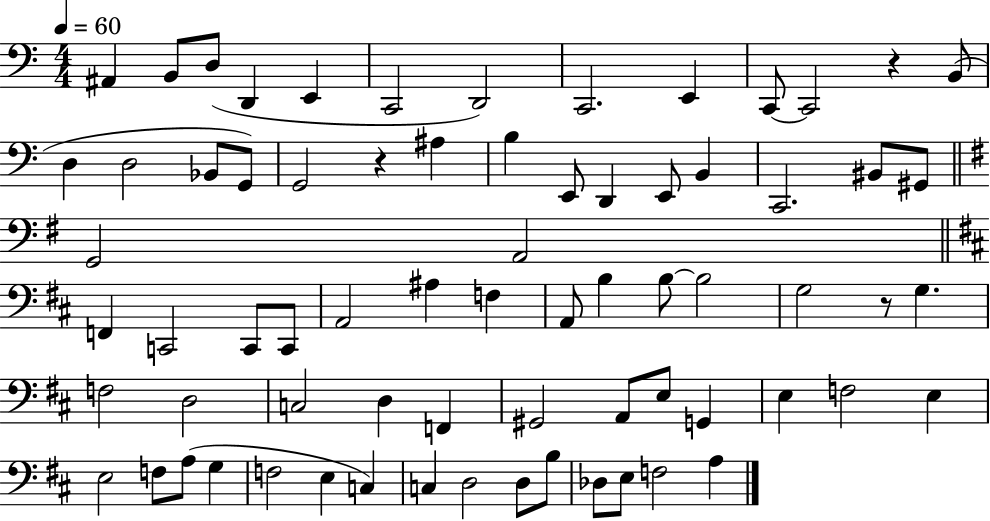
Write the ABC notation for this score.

X:1
T:
M:4/4
L:1/8
Q:1/4=60
K:C clef=bass
^A,,2 B,, (D, D,,2 E,,2 | C,,4 D,,4) | C,,6 E,,2 | C,,- C,,4 z2 (B,, |
D,2 D,4 _B,, G,,) | G,,4 z2 ^A,2 | B,2 E,, D,,2 E,, B,,2 | C,,6 ^B,, ^G,, ||
K:Em clef=bass
G,,4 A,,4 ||
K:D clef=bass
=F,,2 =C,,4 =C,, =C,, | A,,4 ^A,2 =F,2 | A,, B,2 B,- B,4 | G,4 z G,3 |
=F,4 D,4 | =C,4 D,2 =F,,2 | ^G,,4 A,, E, =G,,2 | E,2 =F,4 E,2 |
E,4 =F, (A, G,2 | =F,4 E,2 =C,2) | =C,2 D,4 D, B, | _D, E, =F,4 A,2 |]